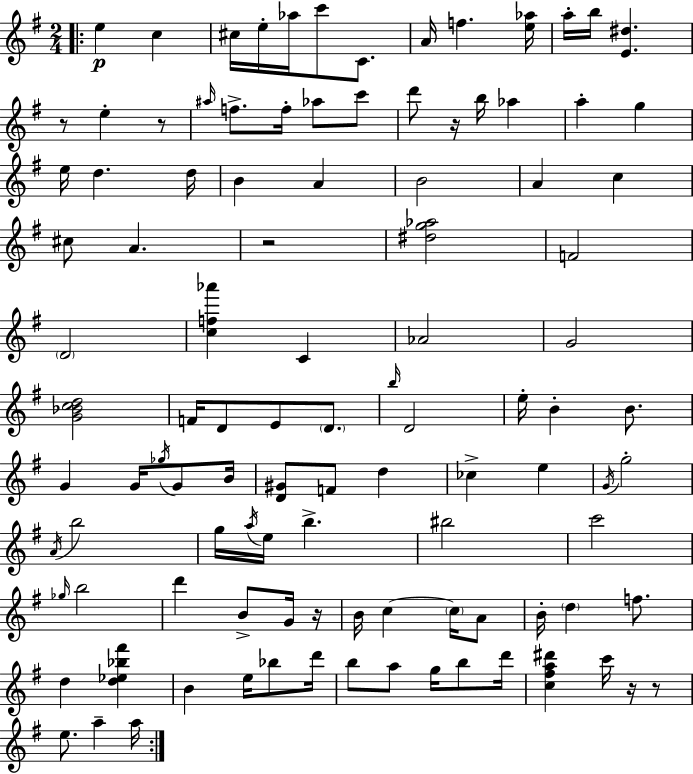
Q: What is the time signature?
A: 2/4